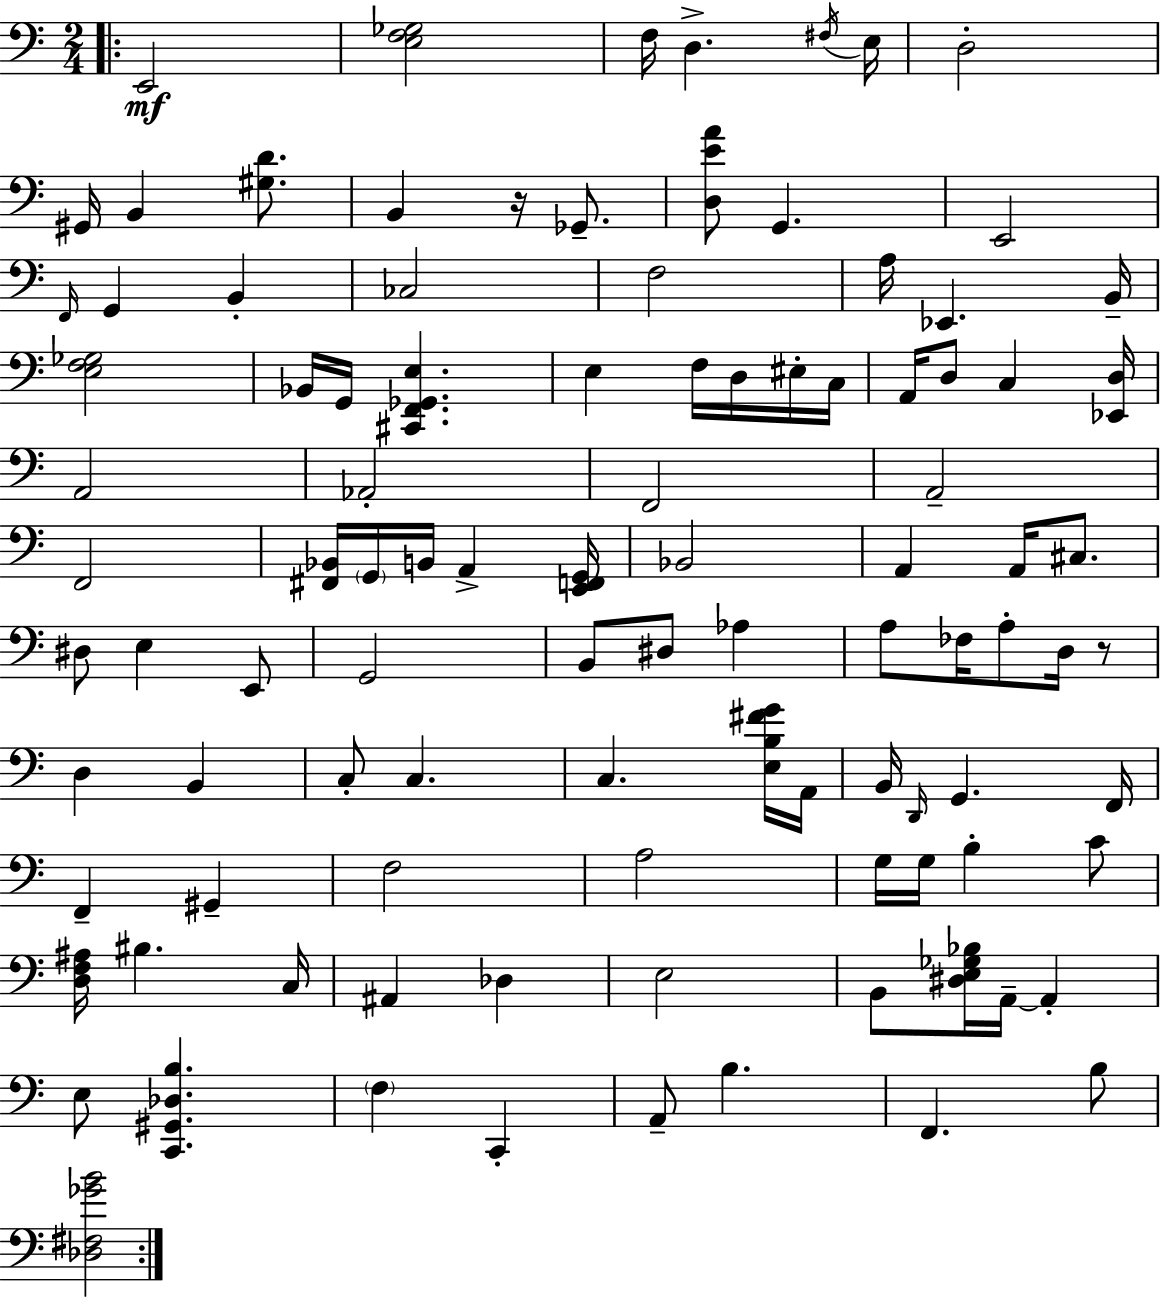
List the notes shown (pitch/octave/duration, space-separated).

E2/h [E3,F3,Gb3]/h F3/s D3/q. {F#3/s} E3/s D3/h G#2/s B2/q [G#3,D4]/e. B2/q R/s Gb2/e. [D3,E4,A4]/e G2/q. E2/h {F2/s} G2/q B2/q Cb3/h F3/h A3/s Eb2/q. B2/s [E3,F3,Gb3]/h Bb2/s G2/s [C#2,F2,Gb2,E3]/q. E3/q F3/s D3/s E#3/s C3/s A2/s D3/e C3/q [Eb2,D3]/s A2/h Ab2/h F2/h A2/h F2/h [F#2,Bb2]/s G2/s B2/s A2/q [E2,F2,G2]/s Bb2/h A2/q A2/s C#3/e. D#3/e E3/q E2/e G2/h B2/e D#3/e Ab3/q A3/e Fb3/s A3/e D3/s R/e D3/q B2/q C3/e C3/q. C3/q. [E3,B3,F#4,G4]/s A2/s B2/s {D2/s} G2/q. F2/s F2/q G#2/q F3/h A3/h G3/s G3/s B3/q C4/e [D3,F3,A#3]/s B#3/q. C3/s A#2/q Db3/q E3/h B2/e [D#3,E3,Gb3,Bb3]/s A2/s A2/q E3/e [C2,G#2,Db3,B3]/q. F3/q C2/q A2/e B3/q. F2/q. B3/e [Db3,F#3,Gb4,B4]/h